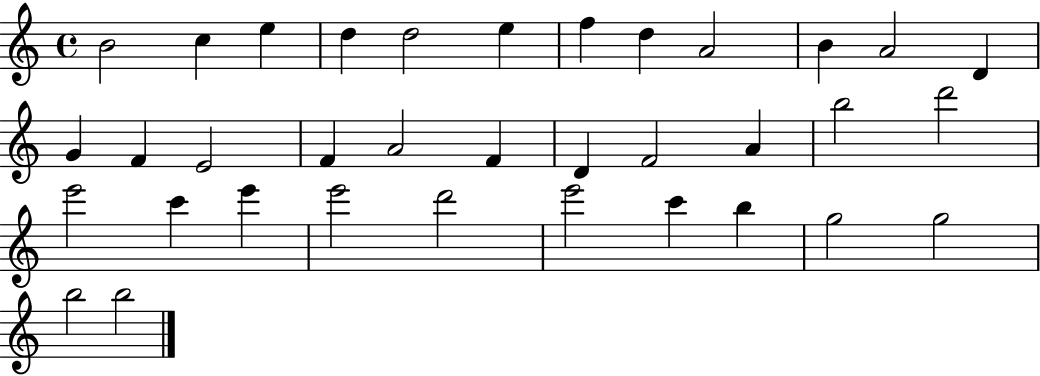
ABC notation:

X:1
T:
M:C
L:1/8
K:C
B4 c2 e2 | d2 d4 e2 | f2 d2 A4 | B2 A4 D2 |
G2 F2 E4 | F2 A4 F2 | D2 F4 A2 | b4 d'4 |
e'4 c'2 e'2 | e'4 d'4 | e'4 c'2 b2 | g4 g4 |
b4 b4 |]